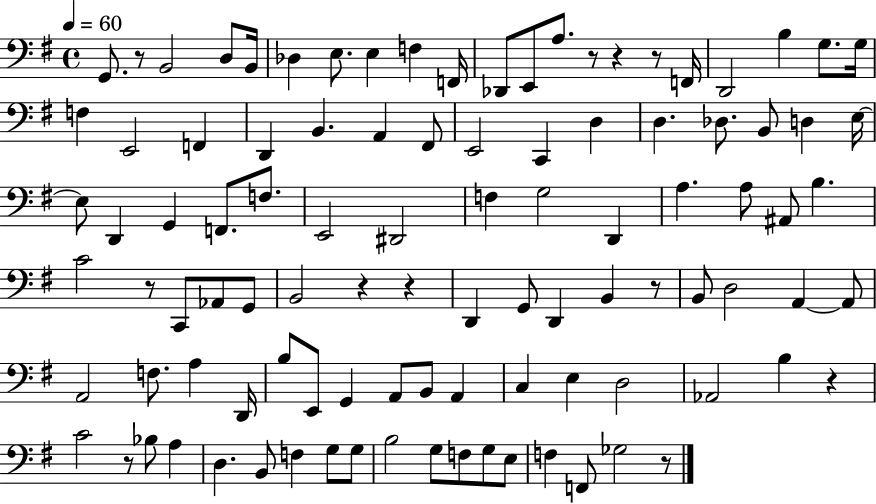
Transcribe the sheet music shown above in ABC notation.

X:1
T:
M:C
L:1/8
Q:1/4=60
K:G clef=bass
G,,3/2 z B,,4 D, B,,/2 | _D,2 E,3/2 E,2 =F,2 =F,,/2 | _D,, E,, A,3/2 z z2 z =F,,/2 | D,,4 B,2 G,3/2 G,/2 |
=F,2 E,,4 =F,,2 | D,,2 B,,3 A,,2 F,, | E,,4 C,,2 D,2 | D,3 _D,3/2 B,, =D,2 E,/2- |
E, D,,2 G,,2 =F,,3/2 =F,3/2 | E,,4 ^D,,4 | =F,2 G,4 D,,2 | A,3 A, ^A,, B,3 |
C4 z C,, _A,, G,, | B,,4 z2 z2 | D,,2 G,, D,,2 B,,2 z | B,, D,4 A,,2- A,, |
A,,4 =F,3/2 A,2 D,,/2 | B, E,, G,,2 A,, B,, A,,2 | C,2 E,2 D,4 | _A,,4 B,2 z2 |
C4 z _B, A,2 | D,3 B,, =F,2 G, G, | B,4 G, =F, G, E, | =F,2 =F,, _G,4 z |]